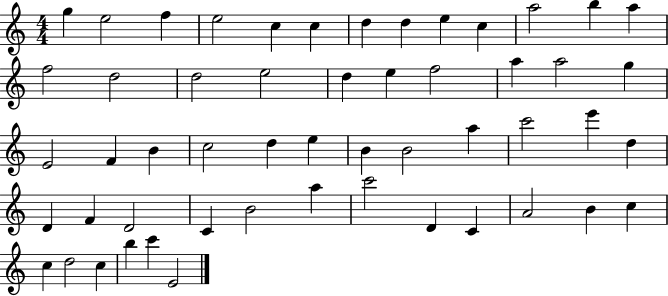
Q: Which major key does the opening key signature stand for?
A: C major